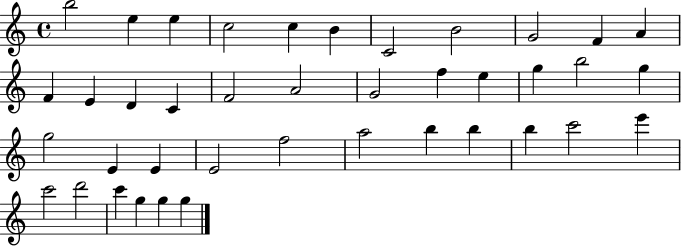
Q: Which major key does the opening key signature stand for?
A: C major